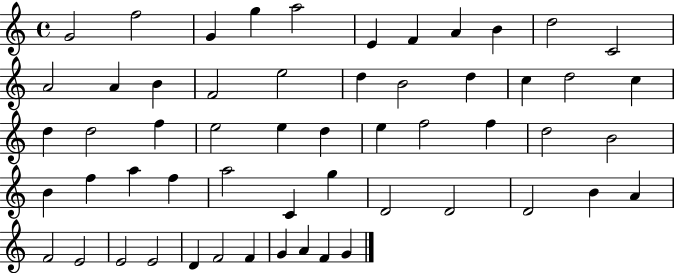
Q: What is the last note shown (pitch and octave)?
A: G4